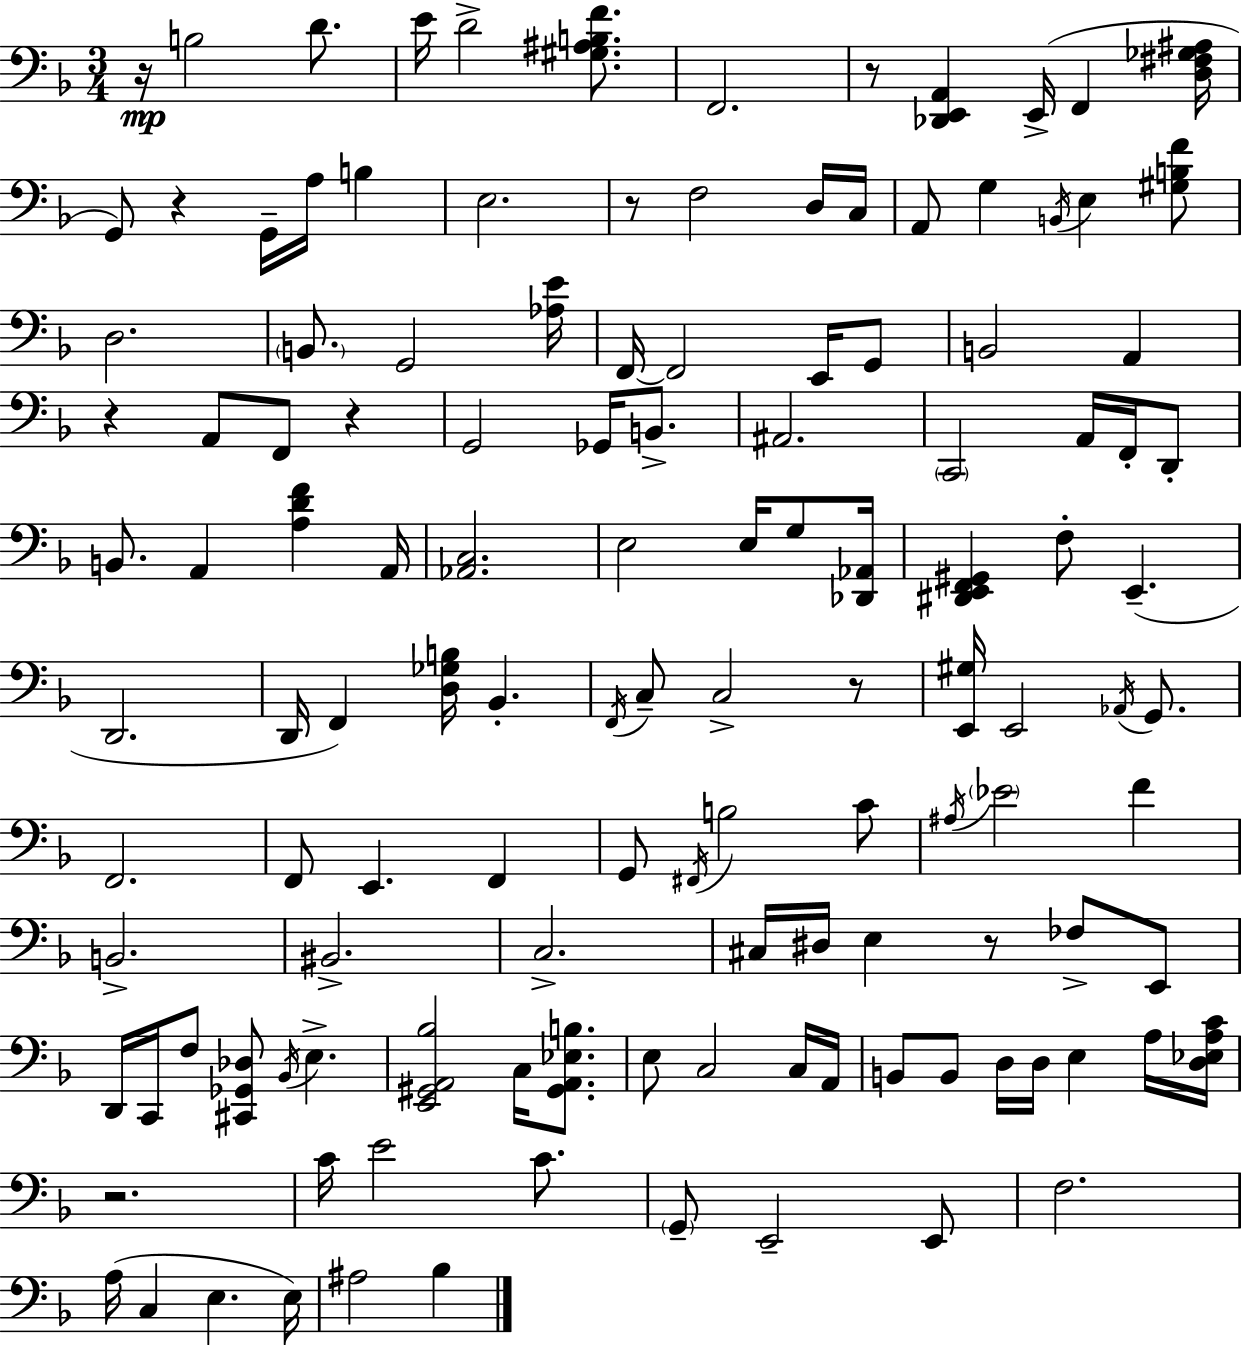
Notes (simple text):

R/s B3/h D4/e. E4/s D4/h [G#3,A#3,B3,F4]/e. F2/h. R/e [Db2,E2,A2]/q E2/s F2/q [D3,F#3,Gb3,A#3]/s G2/e R/q G2/s A3/s B3/q E3/h. R/e F3/h D3/s C3/s A2/e G3/q {B2/s} E3/q [G#3,B3,F4]/e D3/h. B2/e. G2/h [Ab3,E4]/s F2/s F2/h E2/s G2/e B2/h A2/q R/q A2/e F2/e R/q G2/h Gb2/s B2/e. A#2/h. C2/h A2/s F2/s D2/e B2/e. A2/q [A3,D4,F4]/q A2/s [Ab2,C3]/h. E3/h E3/s G3/e [Db2,Ab2]/s [D#2,E2,F2,G#2]/q F3/e E2/q. D2/h. D2/s F2/q [D3,Gb3,B3]/s Bb2/q. {F2/s} C3/e C3/h R/e [E2,G#3]/s E2/h {Ab2/s} G2/e. F2/h. F2/e E2/q. F2/q G2/e {F#2/s} B3/h C4/e {A#3/s} Eb4/h F4/q B2/h. B#2/h. C3/h. C#3/s D#3/s E3/q R/e Fb3/e E2/e D2/s C2/s F3/e [C#2,Gb2,Db3]/e {Bb2/s} E3/q. [E2,G#2,A2,Bb3]/h C3/s [G#2,A2,Eb3,B3]/e. E3/e C3/h C3/s A2/s B2/e B2/e D3/s D3/s E3/q A3/s [D3,Eb3,A3,C4]/s R/h. C4/s E4/h C4/e. G2/e E2/h E2/e F3/h. A3/s C3/q E3/q. E3/s A#3/h Bb3/q